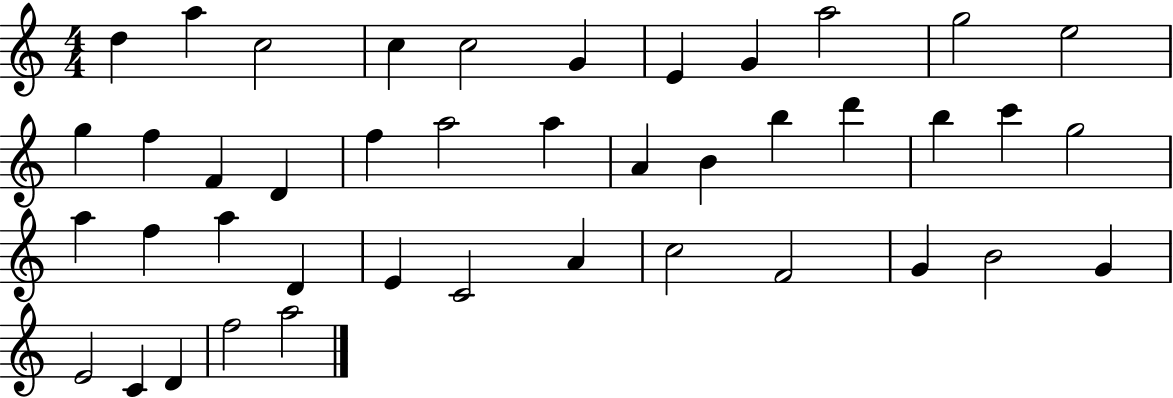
X:1
T:
M:4/4
L:1/8
K:C
d2 a2 c4 | c2 c4 G2 | E2 G2 a4 | g4 e4 |
g2 f2 F2 D2 | f2 a4 a2 | A2 B2 b2 d'2 | b2 c'2 g4 |
a2 f2 a2 D2 | E2 C4 A2 | c4 F4 | G2 B4 G2 |
E4 C2 D2 | f4 a4 |]